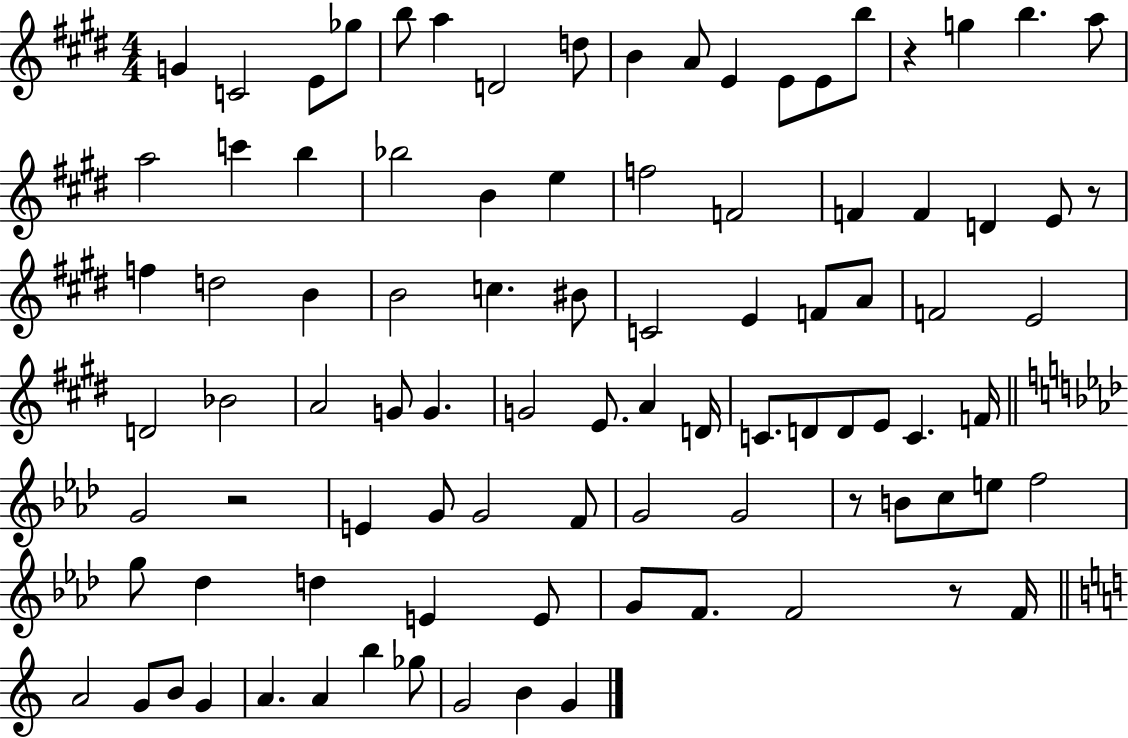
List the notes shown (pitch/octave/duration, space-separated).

G4/q C4/h E4/e Gb5/e B5/e A5/q D4/h D5/e B4/q A4/e E4/q E4/e E4/e B5/e R/q G5/q B5/q. A5/e A5/h C6/q B5/q Bb5/h B4/q E5/q F5/h F4/h F4/q F4/q D4/q E4/e R/e F5/q D5/h B4/q B4/h C5/q. B#4/e C4/h E4/q F4/e A4/e F4/h E4/h D4/h Bb4/h A4/h G4/e G4/q. G4/h E4/e. A4/q D4/s C4/e. D4/e D4/e E4/e C4/q. F4/s G4/h R/h E4/q G4/e G4/h F4/e G4/h G4/h R/e B4/e C5/e E5/e F5/h G5/e Db5/q D5/q E4/q E4/e G4/e F4/e. F4/h R/e F4/s A4/h G4/e B4/e G4/q A4/q. A4/q B5/q Gb5/e G4/h B4/q G4/q